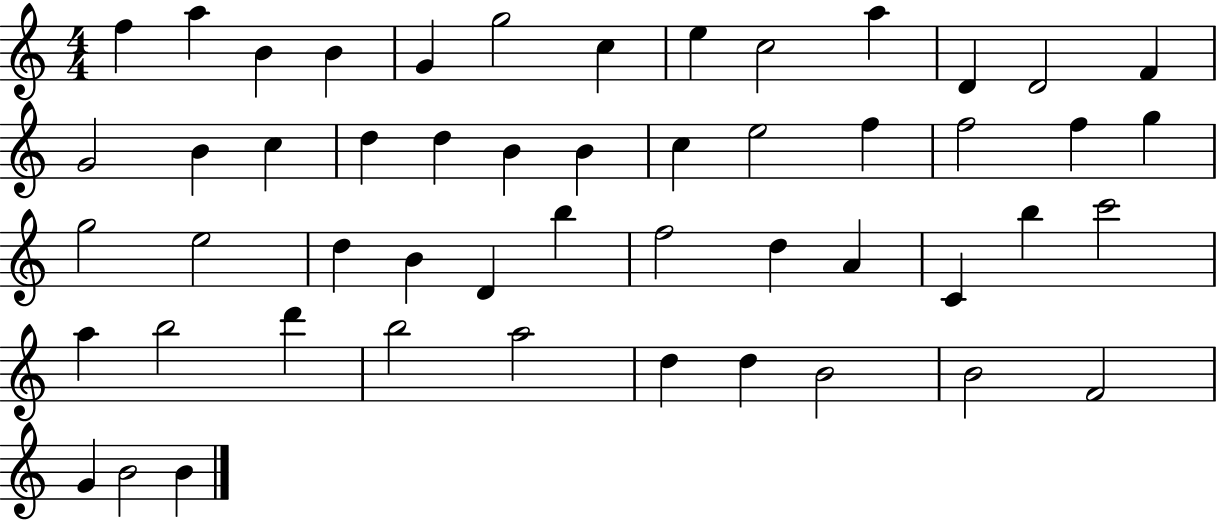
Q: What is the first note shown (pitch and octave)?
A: F5